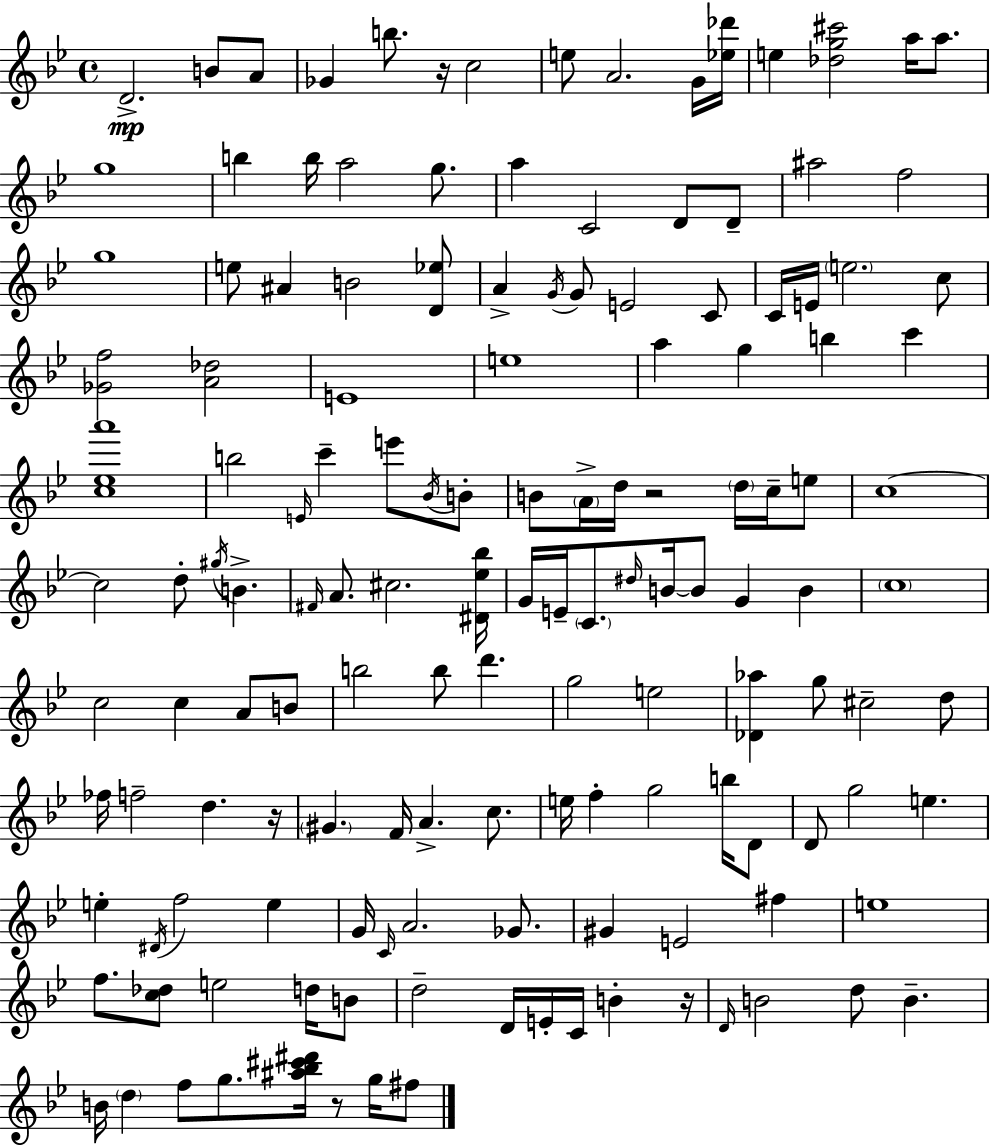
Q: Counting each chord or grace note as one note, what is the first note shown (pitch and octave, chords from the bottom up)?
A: D4